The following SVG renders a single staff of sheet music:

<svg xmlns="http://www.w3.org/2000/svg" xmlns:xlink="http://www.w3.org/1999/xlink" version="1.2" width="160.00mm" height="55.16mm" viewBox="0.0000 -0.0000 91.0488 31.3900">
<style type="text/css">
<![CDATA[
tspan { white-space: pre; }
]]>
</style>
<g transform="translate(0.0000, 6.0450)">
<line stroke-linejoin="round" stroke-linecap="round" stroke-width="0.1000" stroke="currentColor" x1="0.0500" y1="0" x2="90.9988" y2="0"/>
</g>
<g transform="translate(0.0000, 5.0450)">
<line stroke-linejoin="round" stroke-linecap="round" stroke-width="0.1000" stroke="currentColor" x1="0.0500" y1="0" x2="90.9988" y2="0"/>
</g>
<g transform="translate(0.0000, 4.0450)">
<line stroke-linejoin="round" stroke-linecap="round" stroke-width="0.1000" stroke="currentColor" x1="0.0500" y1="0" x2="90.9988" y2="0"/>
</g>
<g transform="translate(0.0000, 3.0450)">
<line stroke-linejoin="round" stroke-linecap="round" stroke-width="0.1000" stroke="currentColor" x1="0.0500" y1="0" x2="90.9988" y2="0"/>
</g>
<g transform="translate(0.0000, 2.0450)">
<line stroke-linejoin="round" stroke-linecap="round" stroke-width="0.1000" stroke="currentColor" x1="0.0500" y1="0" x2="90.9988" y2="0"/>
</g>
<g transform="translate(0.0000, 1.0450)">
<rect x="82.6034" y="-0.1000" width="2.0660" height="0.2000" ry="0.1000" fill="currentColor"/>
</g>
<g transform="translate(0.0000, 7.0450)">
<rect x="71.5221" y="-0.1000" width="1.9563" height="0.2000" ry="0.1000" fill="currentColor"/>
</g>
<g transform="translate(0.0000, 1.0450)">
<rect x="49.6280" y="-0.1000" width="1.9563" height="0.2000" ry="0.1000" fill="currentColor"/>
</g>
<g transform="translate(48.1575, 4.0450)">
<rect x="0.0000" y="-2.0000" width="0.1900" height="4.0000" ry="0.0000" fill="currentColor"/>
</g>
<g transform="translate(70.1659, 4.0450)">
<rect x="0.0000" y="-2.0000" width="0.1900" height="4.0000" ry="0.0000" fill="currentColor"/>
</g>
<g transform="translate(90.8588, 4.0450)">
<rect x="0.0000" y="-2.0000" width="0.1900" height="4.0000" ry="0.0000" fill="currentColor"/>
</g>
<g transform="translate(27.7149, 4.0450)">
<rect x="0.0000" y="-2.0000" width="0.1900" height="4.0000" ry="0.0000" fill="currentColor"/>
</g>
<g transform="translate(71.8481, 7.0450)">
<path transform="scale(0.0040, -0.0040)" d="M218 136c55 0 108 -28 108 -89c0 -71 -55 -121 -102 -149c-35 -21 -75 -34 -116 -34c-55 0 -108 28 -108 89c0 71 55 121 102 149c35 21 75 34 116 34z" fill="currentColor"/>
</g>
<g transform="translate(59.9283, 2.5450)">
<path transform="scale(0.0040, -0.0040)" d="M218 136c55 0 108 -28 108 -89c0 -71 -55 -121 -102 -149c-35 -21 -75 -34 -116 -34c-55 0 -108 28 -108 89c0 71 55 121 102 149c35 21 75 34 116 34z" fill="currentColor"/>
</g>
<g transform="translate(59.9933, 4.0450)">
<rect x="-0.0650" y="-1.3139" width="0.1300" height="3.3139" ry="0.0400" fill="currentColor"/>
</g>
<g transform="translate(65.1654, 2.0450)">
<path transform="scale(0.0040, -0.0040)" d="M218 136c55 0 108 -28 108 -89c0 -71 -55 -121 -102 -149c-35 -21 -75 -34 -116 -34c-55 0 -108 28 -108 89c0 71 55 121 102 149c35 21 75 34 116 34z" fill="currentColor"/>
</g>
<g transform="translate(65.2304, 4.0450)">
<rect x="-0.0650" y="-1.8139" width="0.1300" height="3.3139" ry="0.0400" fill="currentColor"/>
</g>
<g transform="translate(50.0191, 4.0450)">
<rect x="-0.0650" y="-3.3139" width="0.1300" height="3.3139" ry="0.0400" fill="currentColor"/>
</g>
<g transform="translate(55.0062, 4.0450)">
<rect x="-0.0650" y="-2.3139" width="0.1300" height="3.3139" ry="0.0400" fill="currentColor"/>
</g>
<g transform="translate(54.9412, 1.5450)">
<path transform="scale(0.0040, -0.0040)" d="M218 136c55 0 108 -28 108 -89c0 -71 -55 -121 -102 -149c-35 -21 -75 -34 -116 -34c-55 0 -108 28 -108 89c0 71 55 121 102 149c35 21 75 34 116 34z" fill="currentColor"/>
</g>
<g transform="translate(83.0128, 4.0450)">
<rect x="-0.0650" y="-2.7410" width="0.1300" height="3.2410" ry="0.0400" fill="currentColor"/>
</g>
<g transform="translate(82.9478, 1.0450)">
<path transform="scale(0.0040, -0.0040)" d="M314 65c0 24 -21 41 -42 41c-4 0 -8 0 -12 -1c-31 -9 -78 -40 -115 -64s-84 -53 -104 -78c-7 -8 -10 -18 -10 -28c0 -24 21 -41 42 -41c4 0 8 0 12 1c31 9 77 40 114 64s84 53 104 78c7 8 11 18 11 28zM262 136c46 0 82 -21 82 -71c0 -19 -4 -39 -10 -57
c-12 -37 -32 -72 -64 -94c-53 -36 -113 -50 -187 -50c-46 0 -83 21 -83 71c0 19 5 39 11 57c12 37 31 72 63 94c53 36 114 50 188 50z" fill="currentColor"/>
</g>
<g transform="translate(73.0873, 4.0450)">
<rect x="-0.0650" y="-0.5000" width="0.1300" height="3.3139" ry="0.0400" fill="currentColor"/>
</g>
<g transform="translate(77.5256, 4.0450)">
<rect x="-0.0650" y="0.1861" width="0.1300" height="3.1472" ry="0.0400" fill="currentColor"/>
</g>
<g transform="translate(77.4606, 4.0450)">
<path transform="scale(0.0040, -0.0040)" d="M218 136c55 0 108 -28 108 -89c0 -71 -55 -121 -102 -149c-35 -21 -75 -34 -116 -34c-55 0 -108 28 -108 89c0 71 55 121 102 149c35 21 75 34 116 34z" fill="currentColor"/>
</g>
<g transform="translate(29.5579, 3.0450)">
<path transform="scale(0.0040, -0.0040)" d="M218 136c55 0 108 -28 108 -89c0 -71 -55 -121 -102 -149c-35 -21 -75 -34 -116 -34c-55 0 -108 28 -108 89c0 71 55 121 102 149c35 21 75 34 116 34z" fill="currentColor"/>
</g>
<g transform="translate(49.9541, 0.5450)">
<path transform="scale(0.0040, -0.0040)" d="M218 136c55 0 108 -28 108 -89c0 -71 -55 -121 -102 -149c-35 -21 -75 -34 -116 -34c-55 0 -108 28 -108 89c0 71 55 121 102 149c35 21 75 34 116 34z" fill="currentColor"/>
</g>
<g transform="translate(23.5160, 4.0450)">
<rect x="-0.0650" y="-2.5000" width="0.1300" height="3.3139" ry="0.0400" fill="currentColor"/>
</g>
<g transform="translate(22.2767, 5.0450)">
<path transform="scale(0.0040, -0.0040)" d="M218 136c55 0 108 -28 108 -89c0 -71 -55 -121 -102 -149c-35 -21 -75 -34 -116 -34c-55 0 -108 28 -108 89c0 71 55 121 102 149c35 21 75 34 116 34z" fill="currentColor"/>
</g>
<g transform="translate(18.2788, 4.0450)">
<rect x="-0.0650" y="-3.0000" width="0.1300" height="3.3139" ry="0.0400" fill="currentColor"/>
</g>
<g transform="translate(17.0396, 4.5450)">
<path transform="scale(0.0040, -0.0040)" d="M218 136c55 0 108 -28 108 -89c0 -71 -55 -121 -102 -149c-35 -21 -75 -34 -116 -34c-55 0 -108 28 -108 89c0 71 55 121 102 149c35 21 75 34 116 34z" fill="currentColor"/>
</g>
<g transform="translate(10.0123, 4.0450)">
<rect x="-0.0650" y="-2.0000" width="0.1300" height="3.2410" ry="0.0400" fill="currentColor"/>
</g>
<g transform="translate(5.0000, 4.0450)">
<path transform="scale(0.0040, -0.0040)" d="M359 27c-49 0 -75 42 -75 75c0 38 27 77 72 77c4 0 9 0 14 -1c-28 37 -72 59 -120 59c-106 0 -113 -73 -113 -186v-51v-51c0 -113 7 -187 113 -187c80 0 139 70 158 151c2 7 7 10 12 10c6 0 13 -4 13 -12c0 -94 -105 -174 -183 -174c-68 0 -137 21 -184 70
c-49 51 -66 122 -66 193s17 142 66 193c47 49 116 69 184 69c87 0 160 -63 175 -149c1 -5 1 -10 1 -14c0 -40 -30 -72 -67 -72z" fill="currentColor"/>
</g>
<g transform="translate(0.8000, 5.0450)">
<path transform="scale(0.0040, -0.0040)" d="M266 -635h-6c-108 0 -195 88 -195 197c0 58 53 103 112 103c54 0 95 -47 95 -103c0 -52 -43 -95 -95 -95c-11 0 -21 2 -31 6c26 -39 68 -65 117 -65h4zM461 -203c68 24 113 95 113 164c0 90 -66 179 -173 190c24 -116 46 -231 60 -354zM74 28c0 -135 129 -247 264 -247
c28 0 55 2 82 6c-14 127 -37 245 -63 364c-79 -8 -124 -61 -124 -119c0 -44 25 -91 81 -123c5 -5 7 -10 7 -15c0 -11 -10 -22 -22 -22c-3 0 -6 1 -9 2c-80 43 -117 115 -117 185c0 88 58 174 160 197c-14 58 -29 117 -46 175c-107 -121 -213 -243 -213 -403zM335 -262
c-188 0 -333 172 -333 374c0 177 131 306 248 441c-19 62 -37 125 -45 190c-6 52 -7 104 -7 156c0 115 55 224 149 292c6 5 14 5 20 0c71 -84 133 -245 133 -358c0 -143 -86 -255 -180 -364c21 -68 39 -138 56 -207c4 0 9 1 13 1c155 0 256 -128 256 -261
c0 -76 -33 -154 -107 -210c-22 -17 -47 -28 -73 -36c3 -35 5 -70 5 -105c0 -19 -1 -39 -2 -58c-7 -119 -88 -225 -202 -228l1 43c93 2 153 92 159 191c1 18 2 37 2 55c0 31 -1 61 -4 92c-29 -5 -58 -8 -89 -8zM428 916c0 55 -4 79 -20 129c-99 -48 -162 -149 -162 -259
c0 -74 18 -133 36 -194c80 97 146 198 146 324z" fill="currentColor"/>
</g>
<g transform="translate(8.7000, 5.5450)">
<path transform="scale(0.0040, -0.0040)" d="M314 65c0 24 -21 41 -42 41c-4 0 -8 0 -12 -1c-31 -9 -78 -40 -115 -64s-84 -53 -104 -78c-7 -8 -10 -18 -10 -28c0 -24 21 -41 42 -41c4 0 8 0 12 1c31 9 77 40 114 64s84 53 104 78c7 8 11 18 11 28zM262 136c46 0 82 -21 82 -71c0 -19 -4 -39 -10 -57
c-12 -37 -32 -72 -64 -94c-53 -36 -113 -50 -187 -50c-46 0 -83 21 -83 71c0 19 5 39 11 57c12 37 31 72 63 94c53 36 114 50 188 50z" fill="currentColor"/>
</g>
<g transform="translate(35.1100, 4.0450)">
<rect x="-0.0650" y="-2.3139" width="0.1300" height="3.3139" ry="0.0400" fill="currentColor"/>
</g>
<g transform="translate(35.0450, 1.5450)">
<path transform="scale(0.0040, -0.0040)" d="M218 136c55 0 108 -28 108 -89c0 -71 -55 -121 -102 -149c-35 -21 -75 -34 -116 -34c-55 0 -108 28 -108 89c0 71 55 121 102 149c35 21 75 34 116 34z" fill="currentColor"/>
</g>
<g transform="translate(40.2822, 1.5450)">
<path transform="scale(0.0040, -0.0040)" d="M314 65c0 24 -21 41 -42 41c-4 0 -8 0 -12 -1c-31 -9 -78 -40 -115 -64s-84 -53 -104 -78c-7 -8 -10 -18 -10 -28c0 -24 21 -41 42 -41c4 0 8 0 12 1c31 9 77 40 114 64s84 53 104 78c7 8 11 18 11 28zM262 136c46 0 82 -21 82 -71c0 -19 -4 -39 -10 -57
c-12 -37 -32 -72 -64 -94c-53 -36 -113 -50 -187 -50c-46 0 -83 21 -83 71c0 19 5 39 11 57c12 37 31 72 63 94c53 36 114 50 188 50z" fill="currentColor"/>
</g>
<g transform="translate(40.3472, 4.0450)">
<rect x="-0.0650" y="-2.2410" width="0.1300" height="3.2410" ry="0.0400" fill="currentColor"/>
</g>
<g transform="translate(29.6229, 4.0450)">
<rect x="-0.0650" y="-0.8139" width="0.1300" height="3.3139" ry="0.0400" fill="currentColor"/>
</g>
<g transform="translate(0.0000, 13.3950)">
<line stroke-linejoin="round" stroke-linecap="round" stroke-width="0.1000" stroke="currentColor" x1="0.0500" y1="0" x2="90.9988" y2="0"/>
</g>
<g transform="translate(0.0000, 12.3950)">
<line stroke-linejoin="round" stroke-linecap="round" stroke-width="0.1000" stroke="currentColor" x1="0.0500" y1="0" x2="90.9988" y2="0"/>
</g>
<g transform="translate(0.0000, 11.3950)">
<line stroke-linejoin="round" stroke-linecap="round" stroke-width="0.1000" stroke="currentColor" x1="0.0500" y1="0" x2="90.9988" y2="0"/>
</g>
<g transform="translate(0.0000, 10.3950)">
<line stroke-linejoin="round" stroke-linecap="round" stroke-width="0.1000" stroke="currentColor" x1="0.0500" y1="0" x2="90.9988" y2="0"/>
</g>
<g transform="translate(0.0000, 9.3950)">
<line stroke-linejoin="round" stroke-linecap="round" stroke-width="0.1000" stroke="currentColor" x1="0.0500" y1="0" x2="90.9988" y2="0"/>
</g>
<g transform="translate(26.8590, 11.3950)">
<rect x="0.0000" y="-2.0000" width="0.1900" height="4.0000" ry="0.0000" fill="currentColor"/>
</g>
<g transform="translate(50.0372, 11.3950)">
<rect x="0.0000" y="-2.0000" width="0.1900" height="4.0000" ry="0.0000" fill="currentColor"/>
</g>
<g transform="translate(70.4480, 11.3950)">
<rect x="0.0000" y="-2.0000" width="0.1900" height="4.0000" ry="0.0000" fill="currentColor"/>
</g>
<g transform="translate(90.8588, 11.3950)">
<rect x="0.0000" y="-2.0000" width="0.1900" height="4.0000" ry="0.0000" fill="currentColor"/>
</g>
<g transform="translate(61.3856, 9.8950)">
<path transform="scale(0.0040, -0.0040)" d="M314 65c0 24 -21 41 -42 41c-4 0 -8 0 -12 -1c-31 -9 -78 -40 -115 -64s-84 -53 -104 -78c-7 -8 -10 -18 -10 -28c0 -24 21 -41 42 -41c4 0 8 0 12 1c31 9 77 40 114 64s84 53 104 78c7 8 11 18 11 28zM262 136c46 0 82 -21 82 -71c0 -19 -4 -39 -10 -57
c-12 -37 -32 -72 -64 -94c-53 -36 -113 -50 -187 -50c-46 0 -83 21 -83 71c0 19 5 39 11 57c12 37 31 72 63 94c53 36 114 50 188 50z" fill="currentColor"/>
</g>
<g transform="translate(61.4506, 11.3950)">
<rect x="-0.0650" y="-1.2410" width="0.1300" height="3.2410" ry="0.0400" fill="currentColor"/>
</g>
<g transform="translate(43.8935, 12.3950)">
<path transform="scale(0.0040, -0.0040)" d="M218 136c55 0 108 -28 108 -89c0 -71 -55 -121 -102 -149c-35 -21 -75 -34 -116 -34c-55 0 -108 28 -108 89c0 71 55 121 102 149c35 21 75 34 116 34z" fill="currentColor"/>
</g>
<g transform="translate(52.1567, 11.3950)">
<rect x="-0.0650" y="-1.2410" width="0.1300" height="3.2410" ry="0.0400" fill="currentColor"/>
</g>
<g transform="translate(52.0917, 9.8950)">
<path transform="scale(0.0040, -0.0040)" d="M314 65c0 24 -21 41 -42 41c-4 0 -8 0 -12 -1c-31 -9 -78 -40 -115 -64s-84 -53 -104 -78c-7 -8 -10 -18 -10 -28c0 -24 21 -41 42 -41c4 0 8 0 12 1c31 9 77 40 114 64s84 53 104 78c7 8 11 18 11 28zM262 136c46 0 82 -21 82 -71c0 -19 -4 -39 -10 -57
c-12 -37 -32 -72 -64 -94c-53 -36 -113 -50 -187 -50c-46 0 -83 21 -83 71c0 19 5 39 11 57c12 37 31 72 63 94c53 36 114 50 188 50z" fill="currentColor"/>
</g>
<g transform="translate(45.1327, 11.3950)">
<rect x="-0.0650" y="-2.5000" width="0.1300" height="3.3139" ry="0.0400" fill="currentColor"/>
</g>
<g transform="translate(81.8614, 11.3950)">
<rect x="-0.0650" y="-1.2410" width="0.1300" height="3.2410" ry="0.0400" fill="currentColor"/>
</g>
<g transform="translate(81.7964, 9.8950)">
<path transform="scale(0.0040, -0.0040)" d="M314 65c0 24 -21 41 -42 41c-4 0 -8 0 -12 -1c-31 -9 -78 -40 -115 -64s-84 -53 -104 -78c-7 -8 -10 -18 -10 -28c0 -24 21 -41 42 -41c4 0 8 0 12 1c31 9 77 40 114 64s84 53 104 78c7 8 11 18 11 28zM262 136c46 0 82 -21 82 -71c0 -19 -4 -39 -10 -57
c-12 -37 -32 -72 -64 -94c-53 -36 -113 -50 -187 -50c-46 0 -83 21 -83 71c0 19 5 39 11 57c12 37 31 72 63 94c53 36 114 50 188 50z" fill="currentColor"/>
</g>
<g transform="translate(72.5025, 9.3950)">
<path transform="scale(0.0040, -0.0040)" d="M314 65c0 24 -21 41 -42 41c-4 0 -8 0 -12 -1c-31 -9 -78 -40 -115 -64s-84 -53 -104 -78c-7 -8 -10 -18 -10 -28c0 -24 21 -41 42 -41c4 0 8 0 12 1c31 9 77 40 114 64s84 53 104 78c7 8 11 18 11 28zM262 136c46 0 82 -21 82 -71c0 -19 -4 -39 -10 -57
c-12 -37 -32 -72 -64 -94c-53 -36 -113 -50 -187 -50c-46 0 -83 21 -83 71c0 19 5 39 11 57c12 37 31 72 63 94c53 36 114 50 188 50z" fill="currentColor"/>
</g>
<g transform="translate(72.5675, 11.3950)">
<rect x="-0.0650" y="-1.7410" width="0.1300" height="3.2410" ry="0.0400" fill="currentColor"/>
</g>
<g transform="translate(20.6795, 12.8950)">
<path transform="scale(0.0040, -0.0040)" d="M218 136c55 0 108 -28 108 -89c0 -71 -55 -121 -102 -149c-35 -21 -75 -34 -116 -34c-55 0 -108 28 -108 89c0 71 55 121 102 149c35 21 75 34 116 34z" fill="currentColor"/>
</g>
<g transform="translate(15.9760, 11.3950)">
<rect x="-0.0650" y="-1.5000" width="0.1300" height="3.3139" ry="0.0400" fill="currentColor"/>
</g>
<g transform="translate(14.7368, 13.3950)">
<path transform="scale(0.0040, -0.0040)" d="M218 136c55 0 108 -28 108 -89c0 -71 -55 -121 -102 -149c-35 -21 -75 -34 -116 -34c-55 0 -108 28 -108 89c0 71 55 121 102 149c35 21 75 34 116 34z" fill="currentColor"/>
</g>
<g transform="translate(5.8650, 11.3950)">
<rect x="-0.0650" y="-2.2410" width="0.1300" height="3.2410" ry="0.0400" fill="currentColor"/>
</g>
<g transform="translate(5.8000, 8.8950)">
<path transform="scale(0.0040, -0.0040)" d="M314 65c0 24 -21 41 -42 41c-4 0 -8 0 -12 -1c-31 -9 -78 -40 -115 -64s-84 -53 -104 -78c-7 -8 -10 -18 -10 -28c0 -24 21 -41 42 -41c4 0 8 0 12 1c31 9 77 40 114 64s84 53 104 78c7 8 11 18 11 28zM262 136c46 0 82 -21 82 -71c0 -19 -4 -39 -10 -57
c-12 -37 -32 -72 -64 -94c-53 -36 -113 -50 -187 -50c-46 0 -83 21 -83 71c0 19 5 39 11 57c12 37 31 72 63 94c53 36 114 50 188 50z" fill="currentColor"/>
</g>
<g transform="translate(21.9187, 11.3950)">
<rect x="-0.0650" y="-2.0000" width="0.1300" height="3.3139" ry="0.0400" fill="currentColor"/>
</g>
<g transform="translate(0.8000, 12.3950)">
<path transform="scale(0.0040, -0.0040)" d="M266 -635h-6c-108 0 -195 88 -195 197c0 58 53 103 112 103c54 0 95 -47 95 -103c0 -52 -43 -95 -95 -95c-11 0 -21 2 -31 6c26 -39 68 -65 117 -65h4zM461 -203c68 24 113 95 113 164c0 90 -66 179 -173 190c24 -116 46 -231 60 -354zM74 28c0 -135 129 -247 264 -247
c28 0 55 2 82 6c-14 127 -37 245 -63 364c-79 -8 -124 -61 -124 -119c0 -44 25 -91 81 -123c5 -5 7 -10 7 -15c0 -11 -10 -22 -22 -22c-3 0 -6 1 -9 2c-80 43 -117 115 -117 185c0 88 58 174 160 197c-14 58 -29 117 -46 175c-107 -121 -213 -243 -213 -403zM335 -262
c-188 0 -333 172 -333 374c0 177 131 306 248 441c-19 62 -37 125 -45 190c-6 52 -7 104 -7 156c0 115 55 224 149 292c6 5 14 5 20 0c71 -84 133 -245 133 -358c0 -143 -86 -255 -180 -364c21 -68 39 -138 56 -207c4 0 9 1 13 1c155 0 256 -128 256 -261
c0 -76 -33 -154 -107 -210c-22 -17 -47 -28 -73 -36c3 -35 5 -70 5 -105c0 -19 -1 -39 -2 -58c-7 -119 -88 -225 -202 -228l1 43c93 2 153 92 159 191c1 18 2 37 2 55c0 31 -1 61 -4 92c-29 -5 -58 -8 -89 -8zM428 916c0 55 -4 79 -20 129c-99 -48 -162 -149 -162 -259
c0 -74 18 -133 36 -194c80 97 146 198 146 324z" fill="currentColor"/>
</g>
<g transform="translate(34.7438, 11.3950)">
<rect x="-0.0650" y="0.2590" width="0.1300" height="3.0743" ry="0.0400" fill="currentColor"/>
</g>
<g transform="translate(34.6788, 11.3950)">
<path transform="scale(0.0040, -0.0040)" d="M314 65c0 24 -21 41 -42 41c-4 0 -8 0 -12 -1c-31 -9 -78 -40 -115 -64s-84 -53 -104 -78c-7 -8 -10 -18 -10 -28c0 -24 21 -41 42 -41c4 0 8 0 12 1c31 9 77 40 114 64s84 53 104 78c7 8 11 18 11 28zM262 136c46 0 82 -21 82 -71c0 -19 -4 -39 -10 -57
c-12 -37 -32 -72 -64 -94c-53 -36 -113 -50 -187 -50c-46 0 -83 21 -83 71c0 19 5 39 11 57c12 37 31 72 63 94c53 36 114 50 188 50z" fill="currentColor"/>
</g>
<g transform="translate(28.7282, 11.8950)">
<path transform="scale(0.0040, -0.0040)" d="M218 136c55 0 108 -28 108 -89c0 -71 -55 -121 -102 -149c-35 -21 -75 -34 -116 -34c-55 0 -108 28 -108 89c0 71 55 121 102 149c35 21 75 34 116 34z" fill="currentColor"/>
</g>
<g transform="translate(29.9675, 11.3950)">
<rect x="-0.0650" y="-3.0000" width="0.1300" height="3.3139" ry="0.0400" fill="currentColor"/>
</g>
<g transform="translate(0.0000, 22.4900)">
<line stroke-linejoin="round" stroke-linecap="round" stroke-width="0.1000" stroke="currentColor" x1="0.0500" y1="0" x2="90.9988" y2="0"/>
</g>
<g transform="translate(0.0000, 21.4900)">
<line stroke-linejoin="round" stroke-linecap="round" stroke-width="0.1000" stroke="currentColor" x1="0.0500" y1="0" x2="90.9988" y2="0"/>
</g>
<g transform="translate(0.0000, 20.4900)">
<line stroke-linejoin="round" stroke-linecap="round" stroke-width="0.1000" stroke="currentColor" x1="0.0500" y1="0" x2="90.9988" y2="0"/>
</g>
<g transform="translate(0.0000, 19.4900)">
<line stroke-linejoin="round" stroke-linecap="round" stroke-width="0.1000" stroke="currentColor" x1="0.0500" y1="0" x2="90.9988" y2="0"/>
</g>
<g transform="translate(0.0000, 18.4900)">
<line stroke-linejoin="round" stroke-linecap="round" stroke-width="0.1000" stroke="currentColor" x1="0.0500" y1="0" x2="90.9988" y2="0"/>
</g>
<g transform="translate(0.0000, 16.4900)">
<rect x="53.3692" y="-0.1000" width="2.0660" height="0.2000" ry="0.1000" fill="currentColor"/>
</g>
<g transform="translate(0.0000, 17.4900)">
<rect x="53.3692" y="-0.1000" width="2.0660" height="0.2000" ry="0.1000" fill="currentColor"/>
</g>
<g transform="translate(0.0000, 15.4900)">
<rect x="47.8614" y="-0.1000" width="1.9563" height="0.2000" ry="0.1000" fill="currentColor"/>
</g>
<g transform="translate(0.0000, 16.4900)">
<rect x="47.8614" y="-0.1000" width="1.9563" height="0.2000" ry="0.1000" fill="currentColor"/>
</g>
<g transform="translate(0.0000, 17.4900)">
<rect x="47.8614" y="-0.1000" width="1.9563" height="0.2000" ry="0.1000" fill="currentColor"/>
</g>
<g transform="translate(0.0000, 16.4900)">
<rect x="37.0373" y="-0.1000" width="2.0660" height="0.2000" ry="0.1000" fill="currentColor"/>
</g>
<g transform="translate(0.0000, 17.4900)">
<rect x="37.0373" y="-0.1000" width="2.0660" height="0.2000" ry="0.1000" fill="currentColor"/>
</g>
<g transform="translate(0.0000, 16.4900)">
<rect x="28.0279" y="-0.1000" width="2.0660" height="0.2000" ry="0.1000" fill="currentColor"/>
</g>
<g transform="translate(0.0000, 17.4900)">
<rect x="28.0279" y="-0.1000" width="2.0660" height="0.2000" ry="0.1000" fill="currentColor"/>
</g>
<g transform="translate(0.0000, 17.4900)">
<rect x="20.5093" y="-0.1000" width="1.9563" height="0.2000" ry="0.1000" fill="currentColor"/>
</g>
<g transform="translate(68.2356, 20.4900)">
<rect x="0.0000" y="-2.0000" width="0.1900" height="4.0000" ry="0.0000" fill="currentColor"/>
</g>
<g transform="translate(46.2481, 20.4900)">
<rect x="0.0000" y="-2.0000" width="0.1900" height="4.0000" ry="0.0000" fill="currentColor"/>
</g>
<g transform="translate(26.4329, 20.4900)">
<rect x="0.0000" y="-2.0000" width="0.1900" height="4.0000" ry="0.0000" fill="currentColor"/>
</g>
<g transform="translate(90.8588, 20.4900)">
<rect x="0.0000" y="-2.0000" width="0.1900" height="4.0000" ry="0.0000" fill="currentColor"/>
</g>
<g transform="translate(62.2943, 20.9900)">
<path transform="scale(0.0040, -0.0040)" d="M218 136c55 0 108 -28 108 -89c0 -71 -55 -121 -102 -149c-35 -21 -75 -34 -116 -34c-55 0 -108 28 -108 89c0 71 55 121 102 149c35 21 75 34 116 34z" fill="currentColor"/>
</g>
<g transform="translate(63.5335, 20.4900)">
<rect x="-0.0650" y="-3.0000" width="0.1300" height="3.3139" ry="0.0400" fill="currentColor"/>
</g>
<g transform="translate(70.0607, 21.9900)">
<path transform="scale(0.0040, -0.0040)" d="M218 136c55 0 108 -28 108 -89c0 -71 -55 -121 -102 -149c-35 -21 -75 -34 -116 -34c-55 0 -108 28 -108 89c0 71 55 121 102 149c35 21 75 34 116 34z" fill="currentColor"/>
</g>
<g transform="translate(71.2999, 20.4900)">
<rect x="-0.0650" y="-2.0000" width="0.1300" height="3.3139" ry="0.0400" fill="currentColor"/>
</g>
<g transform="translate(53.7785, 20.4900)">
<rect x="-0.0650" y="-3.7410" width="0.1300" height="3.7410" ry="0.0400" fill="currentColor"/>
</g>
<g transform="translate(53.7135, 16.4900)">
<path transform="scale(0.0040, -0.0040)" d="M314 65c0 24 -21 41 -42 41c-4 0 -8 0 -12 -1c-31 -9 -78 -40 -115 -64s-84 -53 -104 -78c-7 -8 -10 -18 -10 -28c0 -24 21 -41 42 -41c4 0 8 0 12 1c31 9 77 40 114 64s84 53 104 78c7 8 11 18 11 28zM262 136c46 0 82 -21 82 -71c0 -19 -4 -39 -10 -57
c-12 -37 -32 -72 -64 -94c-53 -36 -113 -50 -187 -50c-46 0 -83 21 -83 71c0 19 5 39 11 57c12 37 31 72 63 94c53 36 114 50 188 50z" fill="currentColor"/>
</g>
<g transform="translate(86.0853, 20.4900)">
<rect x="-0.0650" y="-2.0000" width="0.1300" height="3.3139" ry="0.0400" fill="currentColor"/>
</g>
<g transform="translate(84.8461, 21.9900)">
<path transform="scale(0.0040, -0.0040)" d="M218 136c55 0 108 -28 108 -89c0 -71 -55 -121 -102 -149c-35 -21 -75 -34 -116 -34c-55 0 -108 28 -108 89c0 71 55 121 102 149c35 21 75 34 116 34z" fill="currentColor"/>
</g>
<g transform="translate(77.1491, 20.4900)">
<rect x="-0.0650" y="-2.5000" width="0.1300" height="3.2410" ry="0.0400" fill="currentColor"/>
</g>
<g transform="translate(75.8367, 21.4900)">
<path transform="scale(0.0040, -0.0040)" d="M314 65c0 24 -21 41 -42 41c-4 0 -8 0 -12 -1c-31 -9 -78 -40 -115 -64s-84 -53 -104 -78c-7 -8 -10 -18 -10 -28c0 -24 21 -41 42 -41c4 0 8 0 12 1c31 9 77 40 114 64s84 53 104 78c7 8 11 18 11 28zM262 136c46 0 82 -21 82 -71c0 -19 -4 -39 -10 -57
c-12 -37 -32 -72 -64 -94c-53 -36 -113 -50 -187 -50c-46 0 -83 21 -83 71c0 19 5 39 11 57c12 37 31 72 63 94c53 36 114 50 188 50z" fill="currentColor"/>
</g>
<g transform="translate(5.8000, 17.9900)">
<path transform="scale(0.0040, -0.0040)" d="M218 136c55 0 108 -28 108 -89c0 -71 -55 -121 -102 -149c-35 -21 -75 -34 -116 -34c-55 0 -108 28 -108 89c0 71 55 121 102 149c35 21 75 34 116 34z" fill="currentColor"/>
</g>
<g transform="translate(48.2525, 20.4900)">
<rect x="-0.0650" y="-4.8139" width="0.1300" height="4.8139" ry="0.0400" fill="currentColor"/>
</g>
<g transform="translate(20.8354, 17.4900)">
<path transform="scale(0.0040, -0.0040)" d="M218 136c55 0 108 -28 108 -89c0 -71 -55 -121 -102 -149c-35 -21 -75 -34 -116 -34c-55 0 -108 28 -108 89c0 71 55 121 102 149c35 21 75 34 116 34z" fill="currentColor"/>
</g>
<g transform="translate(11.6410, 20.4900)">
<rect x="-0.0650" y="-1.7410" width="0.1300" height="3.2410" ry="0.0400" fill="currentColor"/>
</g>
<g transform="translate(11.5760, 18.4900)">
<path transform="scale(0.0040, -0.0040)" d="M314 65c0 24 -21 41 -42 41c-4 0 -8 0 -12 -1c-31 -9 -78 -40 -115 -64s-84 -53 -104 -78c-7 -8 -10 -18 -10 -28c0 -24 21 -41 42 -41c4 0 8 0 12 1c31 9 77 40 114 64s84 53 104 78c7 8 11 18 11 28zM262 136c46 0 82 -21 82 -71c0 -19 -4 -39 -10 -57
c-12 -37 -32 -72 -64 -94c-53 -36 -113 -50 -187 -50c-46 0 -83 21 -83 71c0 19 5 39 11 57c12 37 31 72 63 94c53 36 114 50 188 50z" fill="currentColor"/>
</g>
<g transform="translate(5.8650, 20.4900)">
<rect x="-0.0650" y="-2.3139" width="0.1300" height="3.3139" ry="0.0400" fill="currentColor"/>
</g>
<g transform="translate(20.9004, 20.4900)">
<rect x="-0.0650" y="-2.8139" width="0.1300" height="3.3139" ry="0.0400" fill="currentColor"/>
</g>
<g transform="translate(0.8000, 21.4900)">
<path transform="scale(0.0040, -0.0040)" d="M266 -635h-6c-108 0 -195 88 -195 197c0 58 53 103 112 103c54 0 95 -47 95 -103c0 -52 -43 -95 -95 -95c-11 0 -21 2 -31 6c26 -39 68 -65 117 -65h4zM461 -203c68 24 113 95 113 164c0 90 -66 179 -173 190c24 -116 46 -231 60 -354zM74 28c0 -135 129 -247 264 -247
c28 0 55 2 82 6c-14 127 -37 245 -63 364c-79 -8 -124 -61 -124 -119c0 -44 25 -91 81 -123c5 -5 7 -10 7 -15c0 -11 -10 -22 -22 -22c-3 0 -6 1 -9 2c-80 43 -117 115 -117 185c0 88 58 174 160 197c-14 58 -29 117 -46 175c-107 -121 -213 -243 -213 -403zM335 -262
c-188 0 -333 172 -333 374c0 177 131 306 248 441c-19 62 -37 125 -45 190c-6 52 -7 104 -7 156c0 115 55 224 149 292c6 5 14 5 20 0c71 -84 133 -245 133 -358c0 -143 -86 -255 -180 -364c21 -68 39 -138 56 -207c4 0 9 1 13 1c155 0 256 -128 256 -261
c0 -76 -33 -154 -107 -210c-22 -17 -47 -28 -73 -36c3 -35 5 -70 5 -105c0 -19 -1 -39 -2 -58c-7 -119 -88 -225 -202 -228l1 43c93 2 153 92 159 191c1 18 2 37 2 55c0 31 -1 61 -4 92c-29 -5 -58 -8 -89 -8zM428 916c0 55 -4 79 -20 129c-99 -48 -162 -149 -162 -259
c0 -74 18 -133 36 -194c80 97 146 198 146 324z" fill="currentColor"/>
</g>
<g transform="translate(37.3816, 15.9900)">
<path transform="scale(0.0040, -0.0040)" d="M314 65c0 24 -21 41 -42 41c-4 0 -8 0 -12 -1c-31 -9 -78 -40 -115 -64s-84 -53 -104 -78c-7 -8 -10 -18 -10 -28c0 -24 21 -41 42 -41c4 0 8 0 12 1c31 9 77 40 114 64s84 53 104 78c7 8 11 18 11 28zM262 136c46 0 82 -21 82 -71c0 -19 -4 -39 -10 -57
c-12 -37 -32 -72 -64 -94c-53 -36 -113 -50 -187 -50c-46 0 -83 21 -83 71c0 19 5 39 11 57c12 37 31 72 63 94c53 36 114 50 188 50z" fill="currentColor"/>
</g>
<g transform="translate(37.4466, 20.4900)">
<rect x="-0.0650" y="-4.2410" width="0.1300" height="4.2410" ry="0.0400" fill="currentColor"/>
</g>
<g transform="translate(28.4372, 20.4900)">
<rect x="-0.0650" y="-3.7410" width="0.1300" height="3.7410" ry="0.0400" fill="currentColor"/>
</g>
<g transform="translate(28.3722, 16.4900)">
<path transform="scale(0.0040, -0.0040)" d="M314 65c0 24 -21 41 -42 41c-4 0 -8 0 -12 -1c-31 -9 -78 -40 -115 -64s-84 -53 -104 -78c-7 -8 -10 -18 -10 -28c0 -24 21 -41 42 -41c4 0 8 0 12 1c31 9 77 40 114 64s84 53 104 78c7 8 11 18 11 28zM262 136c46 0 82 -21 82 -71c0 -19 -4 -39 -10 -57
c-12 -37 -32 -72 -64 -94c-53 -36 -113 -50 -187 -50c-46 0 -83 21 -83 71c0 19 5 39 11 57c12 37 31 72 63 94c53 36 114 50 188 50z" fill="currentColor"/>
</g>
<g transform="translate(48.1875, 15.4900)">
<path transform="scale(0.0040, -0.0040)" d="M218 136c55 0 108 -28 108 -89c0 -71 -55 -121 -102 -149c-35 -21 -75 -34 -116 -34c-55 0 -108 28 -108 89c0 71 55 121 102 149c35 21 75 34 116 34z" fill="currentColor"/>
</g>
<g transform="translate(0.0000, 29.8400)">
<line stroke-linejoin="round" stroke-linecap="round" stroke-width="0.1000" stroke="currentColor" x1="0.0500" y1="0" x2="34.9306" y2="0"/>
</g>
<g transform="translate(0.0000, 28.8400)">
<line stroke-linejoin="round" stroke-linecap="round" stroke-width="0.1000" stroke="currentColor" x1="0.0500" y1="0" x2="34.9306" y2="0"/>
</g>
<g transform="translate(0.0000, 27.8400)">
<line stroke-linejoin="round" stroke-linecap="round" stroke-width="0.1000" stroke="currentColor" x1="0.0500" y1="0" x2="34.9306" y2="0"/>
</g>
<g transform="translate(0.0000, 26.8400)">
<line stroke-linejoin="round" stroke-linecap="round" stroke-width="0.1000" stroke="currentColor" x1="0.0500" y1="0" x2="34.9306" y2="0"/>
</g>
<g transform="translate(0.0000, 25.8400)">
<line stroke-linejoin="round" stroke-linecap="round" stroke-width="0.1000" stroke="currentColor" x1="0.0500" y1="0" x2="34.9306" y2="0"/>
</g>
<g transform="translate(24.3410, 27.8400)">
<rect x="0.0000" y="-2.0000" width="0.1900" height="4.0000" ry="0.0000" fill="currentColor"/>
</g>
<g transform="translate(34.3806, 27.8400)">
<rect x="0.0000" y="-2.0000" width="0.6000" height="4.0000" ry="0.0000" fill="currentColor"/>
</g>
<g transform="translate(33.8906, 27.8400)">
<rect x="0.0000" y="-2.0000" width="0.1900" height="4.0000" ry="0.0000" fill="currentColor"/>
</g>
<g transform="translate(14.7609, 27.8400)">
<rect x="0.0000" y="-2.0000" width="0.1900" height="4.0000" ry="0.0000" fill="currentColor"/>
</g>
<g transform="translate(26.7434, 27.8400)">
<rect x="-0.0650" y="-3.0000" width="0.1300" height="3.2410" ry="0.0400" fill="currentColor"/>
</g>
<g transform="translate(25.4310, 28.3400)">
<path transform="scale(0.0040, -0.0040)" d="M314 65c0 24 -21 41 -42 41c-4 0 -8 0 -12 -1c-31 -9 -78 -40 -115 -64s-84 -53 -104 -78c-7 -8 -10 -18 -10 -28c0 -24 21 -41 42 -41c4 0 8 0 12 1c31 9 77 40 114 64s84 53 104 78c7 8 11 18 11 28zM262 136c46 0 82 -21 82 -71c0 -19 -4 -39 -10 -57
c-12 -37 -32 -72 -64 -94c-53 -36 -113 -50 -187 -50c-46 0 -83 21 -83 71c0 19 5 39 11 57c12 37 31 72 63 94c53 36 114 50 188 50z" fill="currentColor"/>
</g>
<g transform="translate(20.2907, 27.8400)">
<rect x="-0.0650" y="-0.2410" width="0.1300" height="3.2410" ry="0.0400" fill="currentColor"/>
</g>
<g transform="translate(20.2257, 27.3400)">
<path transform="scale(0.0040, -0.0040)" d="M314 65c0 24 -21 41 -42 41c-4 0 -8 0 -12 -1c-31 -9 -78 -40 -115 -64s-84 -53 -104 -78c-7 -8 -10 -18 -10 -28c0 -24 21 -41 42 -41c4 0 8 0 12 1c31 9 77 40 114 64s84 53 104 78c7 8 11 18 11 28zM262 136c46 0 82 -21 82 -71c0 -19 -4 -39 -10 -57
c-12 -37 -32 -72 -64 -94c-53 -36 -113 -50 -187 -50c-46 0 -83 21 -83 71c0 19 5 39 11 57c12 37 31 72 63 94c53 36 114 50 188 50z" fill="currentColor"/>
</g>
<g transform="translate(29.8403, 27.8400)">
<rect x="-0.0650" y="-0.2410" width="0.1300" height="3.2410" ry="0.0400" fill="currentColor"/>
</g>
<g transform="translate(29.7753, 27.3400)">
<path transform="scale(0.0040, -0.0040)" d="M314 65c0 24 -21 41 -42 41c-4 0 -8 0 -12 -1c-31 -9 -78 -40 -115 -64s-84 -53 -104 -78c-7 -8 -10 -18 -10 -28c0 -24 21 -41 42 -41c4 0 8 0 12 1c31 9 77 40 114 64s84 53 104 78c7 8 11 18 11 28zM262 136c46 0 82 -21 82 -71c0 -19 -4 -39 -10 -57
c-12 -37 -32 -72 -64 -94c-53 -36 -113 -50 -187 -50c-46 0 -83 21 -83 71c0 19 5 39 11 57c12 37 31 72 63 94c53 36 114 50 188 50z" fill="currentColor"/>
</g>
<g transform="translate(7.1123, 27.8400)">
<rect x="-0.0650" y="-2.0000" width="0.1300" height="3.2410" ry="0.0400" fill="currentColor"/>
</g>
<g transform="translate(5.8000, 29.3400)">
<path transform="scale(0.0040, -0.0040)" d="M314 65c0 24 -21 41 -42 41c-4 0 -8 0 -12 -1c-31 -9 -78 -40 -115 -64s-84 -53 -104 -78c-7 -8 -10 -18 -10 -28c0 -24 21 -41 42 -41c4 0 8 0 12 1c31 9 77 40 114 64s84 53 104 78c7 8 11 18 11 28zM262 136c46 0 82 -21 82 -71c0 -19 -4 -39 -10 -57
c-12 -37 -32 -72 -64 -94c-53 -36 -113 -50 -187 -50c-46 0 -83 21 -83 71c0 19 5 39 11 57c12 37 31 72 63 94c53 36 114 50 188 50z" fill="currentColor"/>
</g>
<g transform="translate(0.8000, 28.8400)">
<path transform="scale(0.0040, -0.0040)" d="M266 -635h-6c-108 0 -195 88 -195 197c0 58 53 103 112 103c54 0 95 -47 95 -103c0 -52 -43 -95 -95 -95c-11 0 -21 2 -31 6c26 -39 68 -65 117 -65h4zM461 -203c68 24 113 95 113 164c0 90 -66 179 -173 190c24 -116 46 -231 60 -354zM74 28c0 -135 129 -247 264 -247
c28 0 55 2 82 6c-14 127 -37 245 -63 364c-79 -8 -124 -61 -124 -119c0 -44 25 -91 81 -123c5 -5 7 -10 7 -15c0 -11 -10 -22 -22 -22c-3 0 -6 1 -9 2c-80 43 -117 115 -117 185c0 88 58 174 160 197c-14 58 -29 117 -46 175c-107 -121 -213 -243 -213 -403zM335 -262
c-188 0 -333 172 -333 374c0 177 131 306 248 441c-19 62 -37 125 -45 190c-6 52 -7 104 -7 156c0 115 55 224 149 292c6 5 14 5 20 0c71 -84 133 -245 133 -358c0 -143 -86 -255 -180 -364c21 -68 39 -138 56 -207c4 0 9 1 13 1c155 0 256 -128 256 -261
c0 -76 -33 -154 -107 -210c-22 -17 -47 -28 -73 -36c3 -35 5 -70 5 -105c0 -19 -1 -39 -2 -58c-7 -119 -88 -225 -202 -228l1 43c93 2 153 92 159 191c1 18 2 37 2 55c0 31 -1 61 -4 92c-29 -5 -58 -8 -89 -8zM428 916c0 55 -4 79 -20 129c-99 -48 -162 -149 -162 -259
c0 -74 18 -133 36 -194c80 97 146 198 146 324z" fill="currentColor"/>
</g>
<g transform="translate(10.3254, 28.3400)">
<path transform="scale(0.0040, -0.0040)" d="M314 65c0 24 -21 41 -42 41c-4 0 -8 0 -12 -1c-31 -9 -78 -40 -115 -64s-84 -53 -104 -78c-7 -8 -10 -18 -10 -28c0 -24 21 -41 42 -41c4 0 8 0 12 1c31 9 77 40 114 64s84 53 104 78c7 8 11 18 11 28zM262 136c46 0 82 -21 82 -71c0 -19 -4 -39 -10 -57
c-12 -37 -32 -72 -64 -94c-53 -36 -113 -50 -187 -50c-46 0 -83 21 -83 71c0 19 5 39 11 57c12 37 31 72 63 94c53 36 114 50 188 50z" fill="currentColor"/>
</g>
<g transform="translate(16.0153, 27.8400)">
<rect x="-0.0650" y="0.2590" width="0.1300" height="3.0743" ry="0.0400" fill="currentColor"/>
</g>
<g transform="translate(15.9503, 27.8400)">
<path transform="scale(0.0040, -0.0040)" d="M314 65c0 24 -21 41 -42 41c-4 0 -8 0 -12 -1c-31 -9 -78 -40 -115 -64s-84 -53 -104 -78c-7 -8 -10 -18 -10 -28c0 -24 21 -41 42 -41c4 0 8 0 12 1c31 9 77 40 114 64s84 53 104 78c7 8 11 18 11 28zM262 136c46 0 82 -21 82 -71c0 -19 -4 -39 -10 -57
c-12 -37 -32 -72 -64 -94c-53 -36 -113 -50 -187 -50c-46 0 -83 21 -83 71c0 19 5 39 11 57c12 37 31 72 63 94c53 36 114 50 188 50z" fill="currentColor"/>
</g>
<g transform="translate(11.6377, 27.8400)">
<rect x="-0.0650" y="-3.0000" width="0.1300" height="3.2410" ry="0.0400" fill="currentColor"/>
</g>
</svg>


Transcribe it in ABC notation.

X:1
T:
M:C
L:1/8
K:C
F4 A2 G2 | d2 g2 g4 | b2 g2 e2 f2 | C2 B2 a4 |
g4 E2 F2 | A2 B4 G2 | e4 e4 | f4 e4 |
g2 f4 a2 | c'4 d'4 | e'2 c'4 A2 | F2 G4 F2 |
F4 A4 | B4 c4 | A4 c4 |]